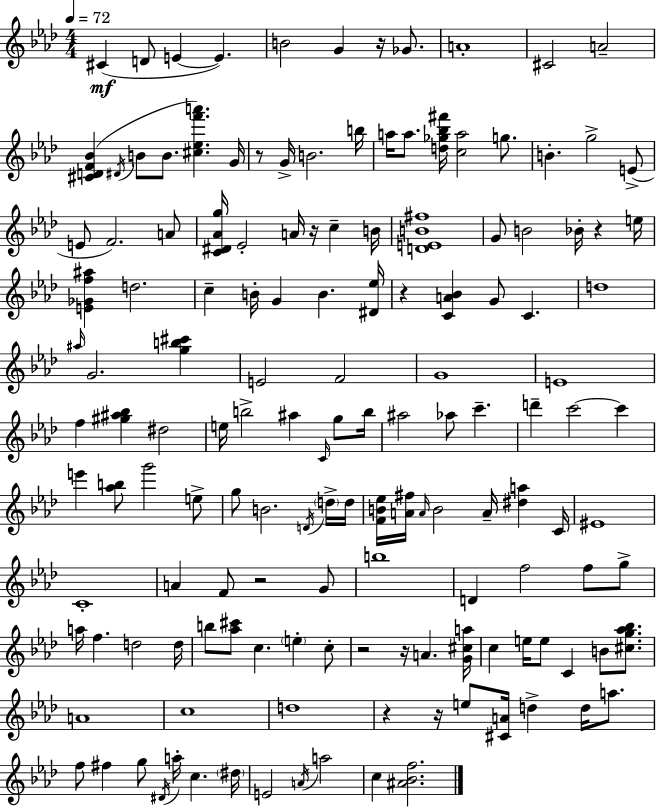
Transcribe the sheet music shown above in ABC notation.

X:1
T:
M:4/4
L:1/8
Q:1/4=72
K:Ab
(!mf!^C2 =D =E2- =E3) | =B4 G2 z/2 _G3/2 | .=A8 | ^C4 !tenuto!=A4 |
([^C=DFB]2 {/^D/2} =B =B3/2 [^cef'=a']3) G/2 | z !accent!G/2 =B6 =b/2 | =a/2 =a3/2 [=d_gb^f']/2 [c=a]4 =g3/2 | .=B3 !accent!g4 (!accent!=E |
=E F6) =A | [C^DAg]/2 .E4 =A/2 z/2 !tenuto!c2 =B/2 | [=D=E=B^f]8 | G =B4 ._B/2 z2 =e/2 |
[=E_Gf^a]2 =d6 | !tenuto!c2 .=B/2 G2 =B3 [^De]/2 | z2 [C=AB]2 G C3 | =d8 |
{^a/2} G6 [g=b^c']2 | =E4 F4 | G8 | =E8 |
f2 [^g^ab]2 ^d4 | =e/2 !accent!=b4 ^a2 {C/2} g =b/2 | ^a4 _a !tenuto!c'3 | !tenuto!=d'2 c'4- c'2 |
=e'2 [a=b] g'4 !accent!=e | g =B6 {/=D/2} !accent!=d/2 =d/2 | [F=Be]/2 [=A^f]/2 {=A/2} =B4 !tenuto!=A/2 [^d=a]2 C/2 | ^E8 |
.C8 | =A2 F z4 G | =b8 | =D2 f4 f !accent!g |
=a/2 f3 =d4 =d/2 | =b [a^c'] =c3 .=e2 .=c | z4 z/2 =A3 [G^c=a]/2 | c2 =e/2 =e C2 =B [^cga_b]3/2 |
=A8 | c8 | =d8 | z2 z/2 =e [^C=A]/2 !accent!=d2 =d/2 =a3/2 |
f ^f2 g {/^D/2} .=a/2 c3 ^d/2 | =E4 {/=A/2} =a4 | c2 [^ABf]6 |]